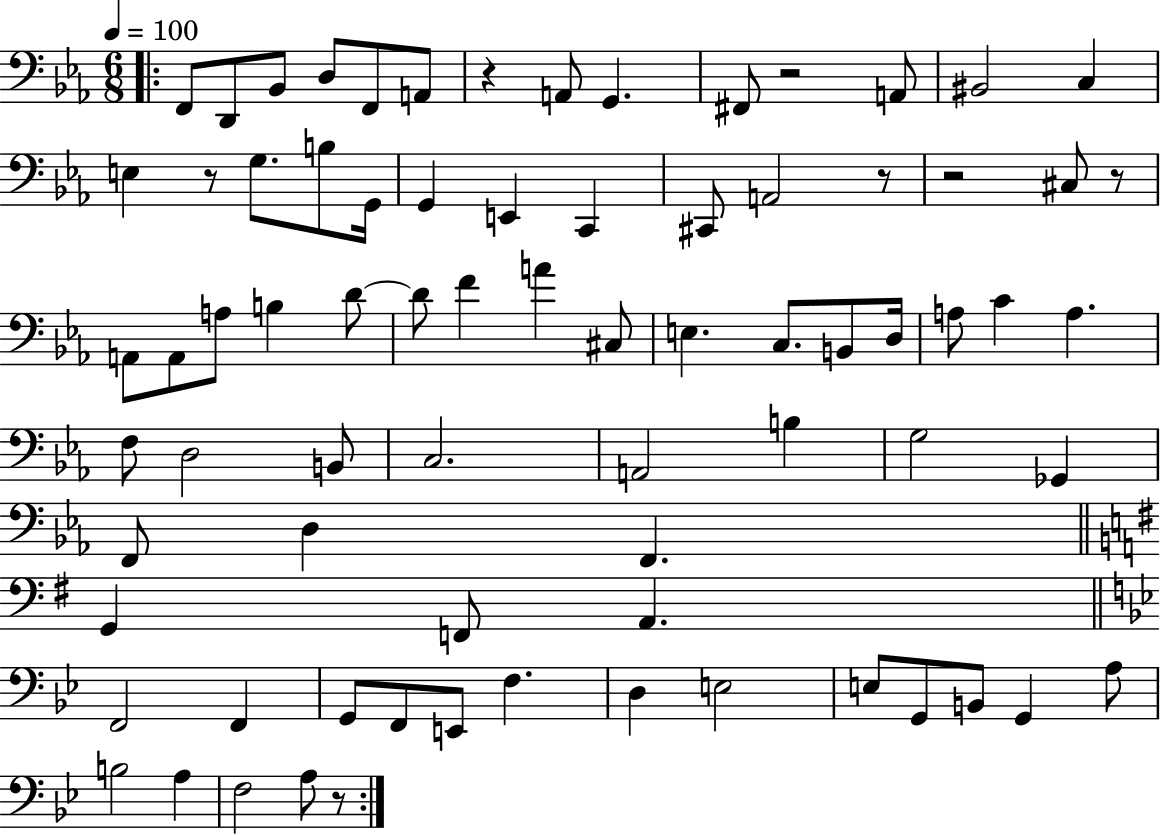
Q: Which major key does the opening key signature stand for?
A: Eb major